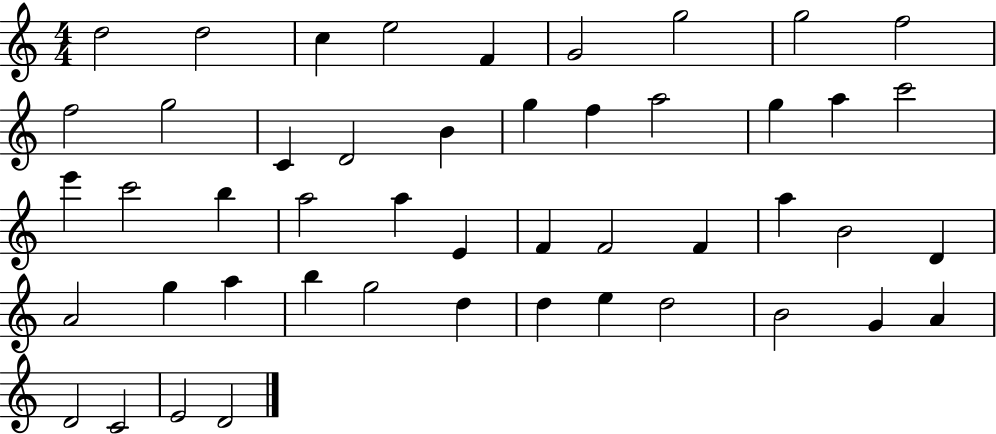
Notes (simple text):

D5/h D5/h C5/q E5/h F4/q G4/h G5/h G5/h F5/h F5/h G5/h C4/q D4/h B4/q G5/q F5/q A5/h G5/q A5/q C6/h E6/q C6/h B5/q A5/h A5/q E4/q F4/q F4/h F4/q A5/q B4/h D4/q A4/h G5/q A5/q B5/q G5/h D5/q D5/q E5/q D5/h B4/h G4/q A4/q D4/h C4/h E4/h D4/h